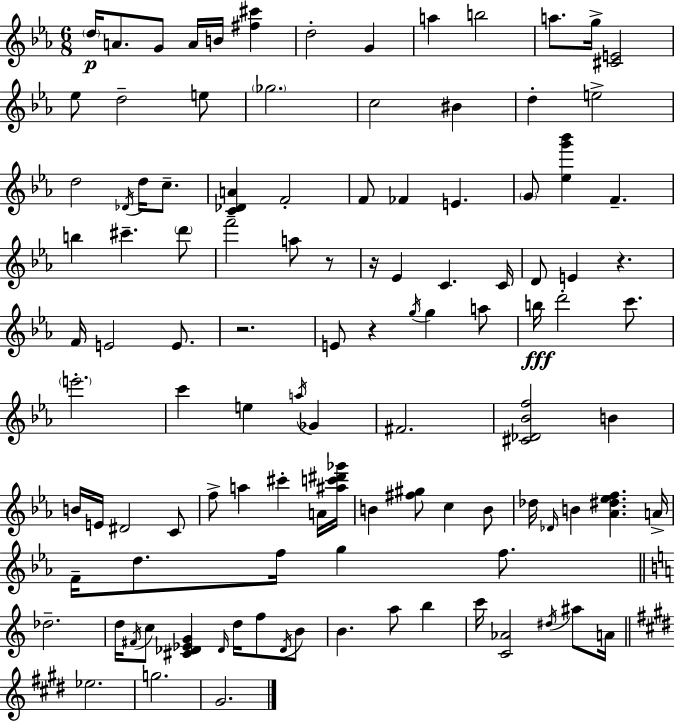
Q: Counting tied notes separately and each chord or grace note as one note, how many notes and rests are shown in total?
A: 110